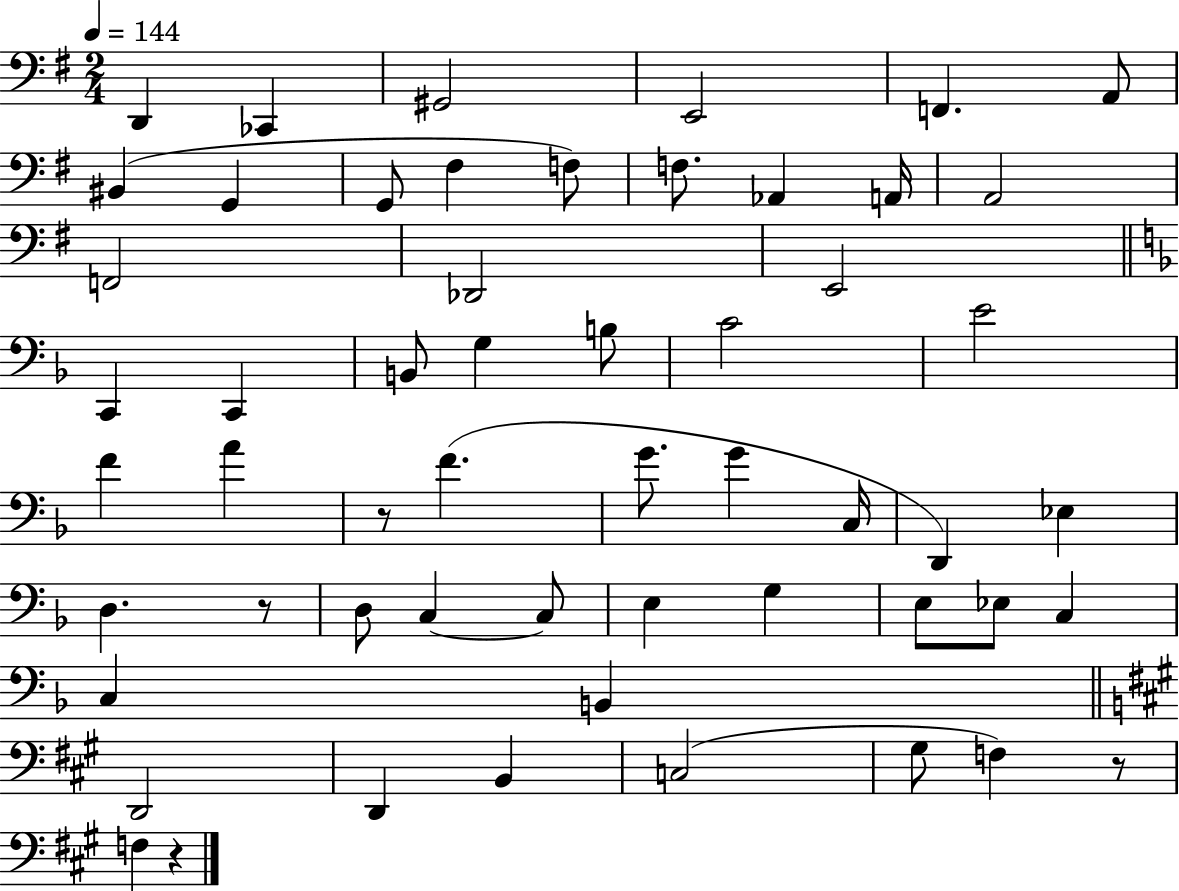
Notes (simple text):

D2/q Cb2/q G#2/h E2/h F2/q. A2/e B#2/q G2/q G2/e F#3/q F3/e F3/e. Ab2/q A2/s A2/h F2/h Db2/h E2/h C2/q C2/q B2/e G3/q B3/e C4/h E4/h F4/q A4/q R/e F4/q. G4/e. G4/q C3/s D2/q Eb3/q D3/q. R/e D3/e C3/q C3/e E3/q G3/q E3/e Eb3/e C3/q C3/q B2/q D2/h D2/q B2/q C3/h G#3/e F3/q R/e F3/q R/q